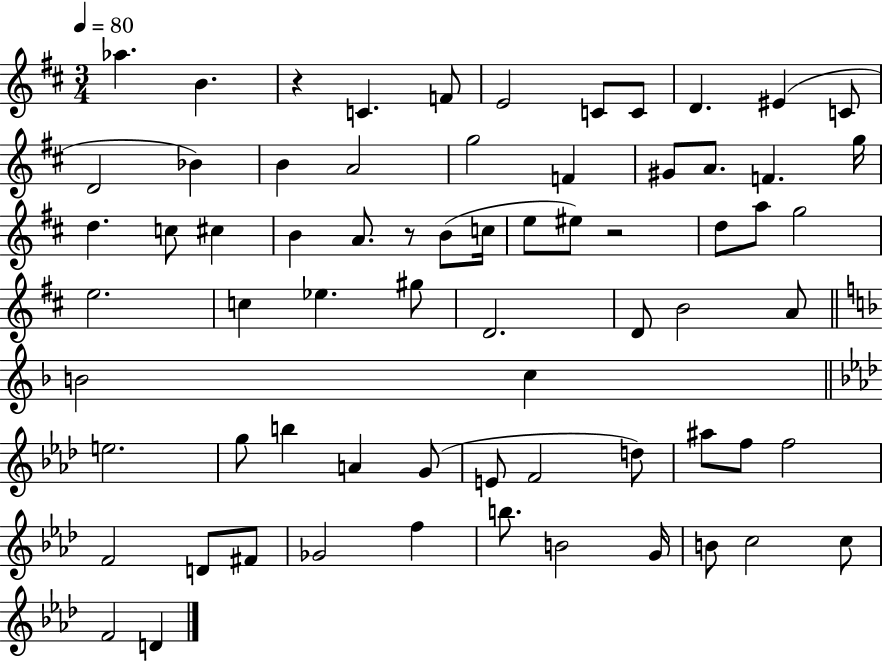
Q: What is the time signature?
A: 3/4